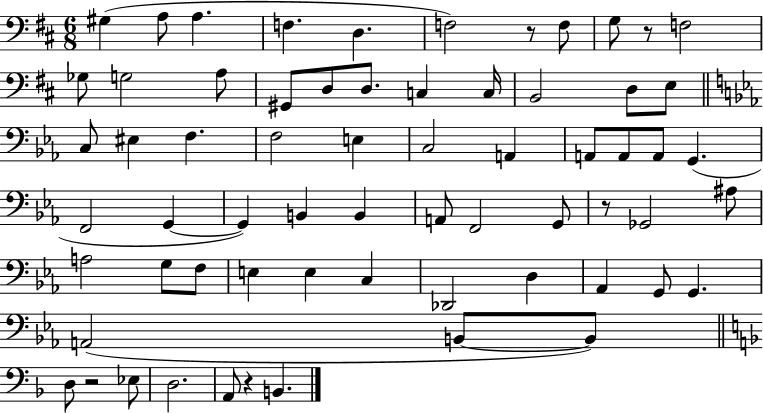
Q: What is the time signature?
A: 6/8